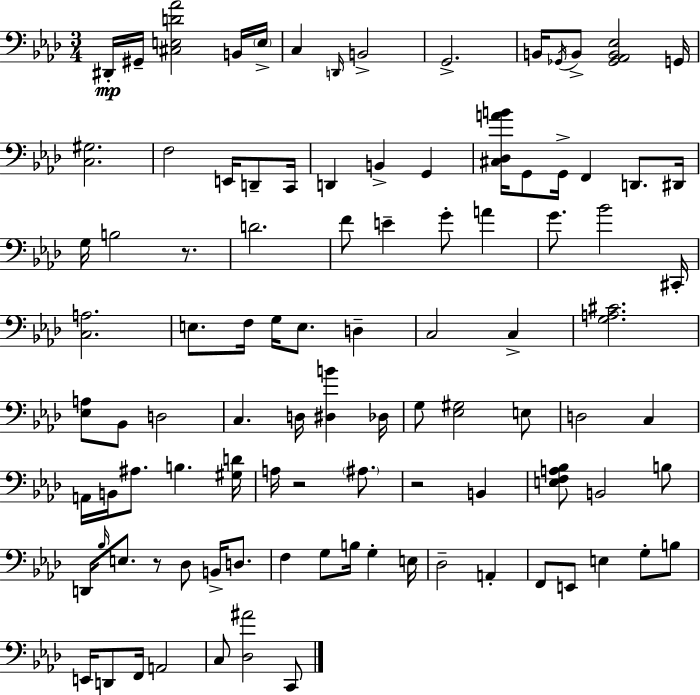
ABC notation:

X:1
T:
M:3/4
L:1/8
K:Fm clef=bass
!mp!.^D,,/2 !tenuto!^G,,/2 [^C,=E,=DA]4 =B,,/2 !accent!=E,/2 | C,2 {=D,,/2} !accent!=B,,4 | !accent!G,,6 | =B,,/2 {/_G,,/2} !accent!=B,, [_G,,A,,=B,,E,]4 =G,,/2 |
[C,^G,]6 | F,4 =E,,/2 !tenuto!=D,, C,,/2 | =D,,2 !accent!=B,,2 G,,2 | [^C,D,=A=B]/2 G,, !accent!G,,/2 F,,2 =D,,3/2 ^D,,/2 |
G,/2 =B,4 z3/2 | =D6 | F !tenuto!=E2 .G =A2 | G3/2 B4 .^C,,/2 |
[C,=A,]6 | =E,3/2 F,/2 G,/2 =E,3/2 !tenuto!=D,2 | C,4 !accent!C,2 | [G,=A,^C]6 |
[E,=A,] B,, =D,4 | C,3 =D,/2 [^D,=B]2 _D,/2 | G, [E,^G,]4 =E, | =D,4 C,2 |
=A,,/2 =B,,/2 ^A,3/2 =B,3 [^G,=D]/2 | =A,/2 z4 ^A,3/2 | z4 =B,,2 | [=E,F,=A,B,] =B,,4 =B, |
=D,,/2 {B,/2} =E,3/2 z _D, !accent!=B,,/2 =D,3/2 | F,2 G, =B,/2 .G,2 =E,/2 | !tenuto!D,4 .=A,,2 | F,, =E,, =E,2 .G, =B, |
=E,,/2 =D,, F,,/2 =A,,4 | C, [D,^A]4 C,, |]